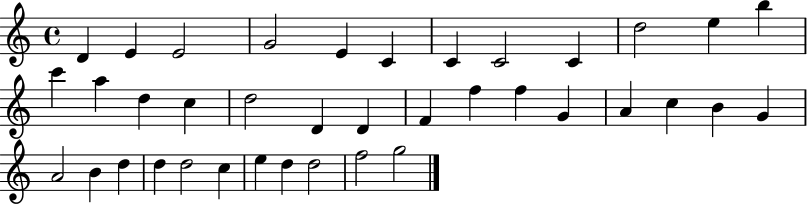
{
  \clef treble
  \time 4/4
  \defaultTimeSignature
  \key c \major
  d'4 e'4 e'2 | g'2 e'4 c'4 | c'4 c'2 c'4 | d''2 e''4 b''4 | \break c'''4 a''4 d''4 c''4 | d''2 d'4 d'4 | f'4 f''4 f''4 g'4 | a'4 c''4 b'4 g'4 | \break a'2 b'4 d''4 | d''4 d''2 c''4 | e''4 d''4 d''2 | f''2 g''2 | \break \bar "|."
}